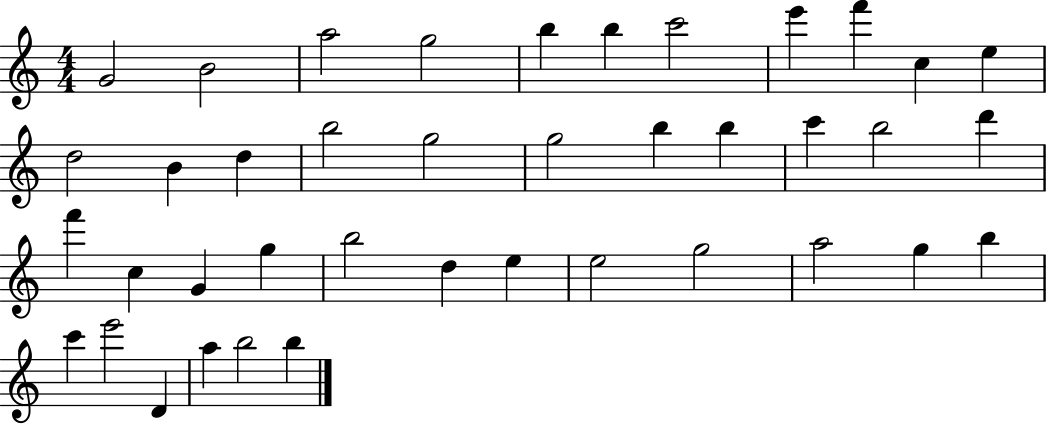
G4/h B4/h A5/h G5/h B5/q B5/q C6/h E6/q F6/q C5/q E5/q D5/h B4/q D5/q B5/h G5/h G5/h B5/q B5/q C6/q B5/h D6/q F6/q C5/q G4/q G5/q B5/h D5/q E5/q E5/h G5/h A5/h G5/q B5/q C6/q E6/h D4/q A5/q B5/h B5/q